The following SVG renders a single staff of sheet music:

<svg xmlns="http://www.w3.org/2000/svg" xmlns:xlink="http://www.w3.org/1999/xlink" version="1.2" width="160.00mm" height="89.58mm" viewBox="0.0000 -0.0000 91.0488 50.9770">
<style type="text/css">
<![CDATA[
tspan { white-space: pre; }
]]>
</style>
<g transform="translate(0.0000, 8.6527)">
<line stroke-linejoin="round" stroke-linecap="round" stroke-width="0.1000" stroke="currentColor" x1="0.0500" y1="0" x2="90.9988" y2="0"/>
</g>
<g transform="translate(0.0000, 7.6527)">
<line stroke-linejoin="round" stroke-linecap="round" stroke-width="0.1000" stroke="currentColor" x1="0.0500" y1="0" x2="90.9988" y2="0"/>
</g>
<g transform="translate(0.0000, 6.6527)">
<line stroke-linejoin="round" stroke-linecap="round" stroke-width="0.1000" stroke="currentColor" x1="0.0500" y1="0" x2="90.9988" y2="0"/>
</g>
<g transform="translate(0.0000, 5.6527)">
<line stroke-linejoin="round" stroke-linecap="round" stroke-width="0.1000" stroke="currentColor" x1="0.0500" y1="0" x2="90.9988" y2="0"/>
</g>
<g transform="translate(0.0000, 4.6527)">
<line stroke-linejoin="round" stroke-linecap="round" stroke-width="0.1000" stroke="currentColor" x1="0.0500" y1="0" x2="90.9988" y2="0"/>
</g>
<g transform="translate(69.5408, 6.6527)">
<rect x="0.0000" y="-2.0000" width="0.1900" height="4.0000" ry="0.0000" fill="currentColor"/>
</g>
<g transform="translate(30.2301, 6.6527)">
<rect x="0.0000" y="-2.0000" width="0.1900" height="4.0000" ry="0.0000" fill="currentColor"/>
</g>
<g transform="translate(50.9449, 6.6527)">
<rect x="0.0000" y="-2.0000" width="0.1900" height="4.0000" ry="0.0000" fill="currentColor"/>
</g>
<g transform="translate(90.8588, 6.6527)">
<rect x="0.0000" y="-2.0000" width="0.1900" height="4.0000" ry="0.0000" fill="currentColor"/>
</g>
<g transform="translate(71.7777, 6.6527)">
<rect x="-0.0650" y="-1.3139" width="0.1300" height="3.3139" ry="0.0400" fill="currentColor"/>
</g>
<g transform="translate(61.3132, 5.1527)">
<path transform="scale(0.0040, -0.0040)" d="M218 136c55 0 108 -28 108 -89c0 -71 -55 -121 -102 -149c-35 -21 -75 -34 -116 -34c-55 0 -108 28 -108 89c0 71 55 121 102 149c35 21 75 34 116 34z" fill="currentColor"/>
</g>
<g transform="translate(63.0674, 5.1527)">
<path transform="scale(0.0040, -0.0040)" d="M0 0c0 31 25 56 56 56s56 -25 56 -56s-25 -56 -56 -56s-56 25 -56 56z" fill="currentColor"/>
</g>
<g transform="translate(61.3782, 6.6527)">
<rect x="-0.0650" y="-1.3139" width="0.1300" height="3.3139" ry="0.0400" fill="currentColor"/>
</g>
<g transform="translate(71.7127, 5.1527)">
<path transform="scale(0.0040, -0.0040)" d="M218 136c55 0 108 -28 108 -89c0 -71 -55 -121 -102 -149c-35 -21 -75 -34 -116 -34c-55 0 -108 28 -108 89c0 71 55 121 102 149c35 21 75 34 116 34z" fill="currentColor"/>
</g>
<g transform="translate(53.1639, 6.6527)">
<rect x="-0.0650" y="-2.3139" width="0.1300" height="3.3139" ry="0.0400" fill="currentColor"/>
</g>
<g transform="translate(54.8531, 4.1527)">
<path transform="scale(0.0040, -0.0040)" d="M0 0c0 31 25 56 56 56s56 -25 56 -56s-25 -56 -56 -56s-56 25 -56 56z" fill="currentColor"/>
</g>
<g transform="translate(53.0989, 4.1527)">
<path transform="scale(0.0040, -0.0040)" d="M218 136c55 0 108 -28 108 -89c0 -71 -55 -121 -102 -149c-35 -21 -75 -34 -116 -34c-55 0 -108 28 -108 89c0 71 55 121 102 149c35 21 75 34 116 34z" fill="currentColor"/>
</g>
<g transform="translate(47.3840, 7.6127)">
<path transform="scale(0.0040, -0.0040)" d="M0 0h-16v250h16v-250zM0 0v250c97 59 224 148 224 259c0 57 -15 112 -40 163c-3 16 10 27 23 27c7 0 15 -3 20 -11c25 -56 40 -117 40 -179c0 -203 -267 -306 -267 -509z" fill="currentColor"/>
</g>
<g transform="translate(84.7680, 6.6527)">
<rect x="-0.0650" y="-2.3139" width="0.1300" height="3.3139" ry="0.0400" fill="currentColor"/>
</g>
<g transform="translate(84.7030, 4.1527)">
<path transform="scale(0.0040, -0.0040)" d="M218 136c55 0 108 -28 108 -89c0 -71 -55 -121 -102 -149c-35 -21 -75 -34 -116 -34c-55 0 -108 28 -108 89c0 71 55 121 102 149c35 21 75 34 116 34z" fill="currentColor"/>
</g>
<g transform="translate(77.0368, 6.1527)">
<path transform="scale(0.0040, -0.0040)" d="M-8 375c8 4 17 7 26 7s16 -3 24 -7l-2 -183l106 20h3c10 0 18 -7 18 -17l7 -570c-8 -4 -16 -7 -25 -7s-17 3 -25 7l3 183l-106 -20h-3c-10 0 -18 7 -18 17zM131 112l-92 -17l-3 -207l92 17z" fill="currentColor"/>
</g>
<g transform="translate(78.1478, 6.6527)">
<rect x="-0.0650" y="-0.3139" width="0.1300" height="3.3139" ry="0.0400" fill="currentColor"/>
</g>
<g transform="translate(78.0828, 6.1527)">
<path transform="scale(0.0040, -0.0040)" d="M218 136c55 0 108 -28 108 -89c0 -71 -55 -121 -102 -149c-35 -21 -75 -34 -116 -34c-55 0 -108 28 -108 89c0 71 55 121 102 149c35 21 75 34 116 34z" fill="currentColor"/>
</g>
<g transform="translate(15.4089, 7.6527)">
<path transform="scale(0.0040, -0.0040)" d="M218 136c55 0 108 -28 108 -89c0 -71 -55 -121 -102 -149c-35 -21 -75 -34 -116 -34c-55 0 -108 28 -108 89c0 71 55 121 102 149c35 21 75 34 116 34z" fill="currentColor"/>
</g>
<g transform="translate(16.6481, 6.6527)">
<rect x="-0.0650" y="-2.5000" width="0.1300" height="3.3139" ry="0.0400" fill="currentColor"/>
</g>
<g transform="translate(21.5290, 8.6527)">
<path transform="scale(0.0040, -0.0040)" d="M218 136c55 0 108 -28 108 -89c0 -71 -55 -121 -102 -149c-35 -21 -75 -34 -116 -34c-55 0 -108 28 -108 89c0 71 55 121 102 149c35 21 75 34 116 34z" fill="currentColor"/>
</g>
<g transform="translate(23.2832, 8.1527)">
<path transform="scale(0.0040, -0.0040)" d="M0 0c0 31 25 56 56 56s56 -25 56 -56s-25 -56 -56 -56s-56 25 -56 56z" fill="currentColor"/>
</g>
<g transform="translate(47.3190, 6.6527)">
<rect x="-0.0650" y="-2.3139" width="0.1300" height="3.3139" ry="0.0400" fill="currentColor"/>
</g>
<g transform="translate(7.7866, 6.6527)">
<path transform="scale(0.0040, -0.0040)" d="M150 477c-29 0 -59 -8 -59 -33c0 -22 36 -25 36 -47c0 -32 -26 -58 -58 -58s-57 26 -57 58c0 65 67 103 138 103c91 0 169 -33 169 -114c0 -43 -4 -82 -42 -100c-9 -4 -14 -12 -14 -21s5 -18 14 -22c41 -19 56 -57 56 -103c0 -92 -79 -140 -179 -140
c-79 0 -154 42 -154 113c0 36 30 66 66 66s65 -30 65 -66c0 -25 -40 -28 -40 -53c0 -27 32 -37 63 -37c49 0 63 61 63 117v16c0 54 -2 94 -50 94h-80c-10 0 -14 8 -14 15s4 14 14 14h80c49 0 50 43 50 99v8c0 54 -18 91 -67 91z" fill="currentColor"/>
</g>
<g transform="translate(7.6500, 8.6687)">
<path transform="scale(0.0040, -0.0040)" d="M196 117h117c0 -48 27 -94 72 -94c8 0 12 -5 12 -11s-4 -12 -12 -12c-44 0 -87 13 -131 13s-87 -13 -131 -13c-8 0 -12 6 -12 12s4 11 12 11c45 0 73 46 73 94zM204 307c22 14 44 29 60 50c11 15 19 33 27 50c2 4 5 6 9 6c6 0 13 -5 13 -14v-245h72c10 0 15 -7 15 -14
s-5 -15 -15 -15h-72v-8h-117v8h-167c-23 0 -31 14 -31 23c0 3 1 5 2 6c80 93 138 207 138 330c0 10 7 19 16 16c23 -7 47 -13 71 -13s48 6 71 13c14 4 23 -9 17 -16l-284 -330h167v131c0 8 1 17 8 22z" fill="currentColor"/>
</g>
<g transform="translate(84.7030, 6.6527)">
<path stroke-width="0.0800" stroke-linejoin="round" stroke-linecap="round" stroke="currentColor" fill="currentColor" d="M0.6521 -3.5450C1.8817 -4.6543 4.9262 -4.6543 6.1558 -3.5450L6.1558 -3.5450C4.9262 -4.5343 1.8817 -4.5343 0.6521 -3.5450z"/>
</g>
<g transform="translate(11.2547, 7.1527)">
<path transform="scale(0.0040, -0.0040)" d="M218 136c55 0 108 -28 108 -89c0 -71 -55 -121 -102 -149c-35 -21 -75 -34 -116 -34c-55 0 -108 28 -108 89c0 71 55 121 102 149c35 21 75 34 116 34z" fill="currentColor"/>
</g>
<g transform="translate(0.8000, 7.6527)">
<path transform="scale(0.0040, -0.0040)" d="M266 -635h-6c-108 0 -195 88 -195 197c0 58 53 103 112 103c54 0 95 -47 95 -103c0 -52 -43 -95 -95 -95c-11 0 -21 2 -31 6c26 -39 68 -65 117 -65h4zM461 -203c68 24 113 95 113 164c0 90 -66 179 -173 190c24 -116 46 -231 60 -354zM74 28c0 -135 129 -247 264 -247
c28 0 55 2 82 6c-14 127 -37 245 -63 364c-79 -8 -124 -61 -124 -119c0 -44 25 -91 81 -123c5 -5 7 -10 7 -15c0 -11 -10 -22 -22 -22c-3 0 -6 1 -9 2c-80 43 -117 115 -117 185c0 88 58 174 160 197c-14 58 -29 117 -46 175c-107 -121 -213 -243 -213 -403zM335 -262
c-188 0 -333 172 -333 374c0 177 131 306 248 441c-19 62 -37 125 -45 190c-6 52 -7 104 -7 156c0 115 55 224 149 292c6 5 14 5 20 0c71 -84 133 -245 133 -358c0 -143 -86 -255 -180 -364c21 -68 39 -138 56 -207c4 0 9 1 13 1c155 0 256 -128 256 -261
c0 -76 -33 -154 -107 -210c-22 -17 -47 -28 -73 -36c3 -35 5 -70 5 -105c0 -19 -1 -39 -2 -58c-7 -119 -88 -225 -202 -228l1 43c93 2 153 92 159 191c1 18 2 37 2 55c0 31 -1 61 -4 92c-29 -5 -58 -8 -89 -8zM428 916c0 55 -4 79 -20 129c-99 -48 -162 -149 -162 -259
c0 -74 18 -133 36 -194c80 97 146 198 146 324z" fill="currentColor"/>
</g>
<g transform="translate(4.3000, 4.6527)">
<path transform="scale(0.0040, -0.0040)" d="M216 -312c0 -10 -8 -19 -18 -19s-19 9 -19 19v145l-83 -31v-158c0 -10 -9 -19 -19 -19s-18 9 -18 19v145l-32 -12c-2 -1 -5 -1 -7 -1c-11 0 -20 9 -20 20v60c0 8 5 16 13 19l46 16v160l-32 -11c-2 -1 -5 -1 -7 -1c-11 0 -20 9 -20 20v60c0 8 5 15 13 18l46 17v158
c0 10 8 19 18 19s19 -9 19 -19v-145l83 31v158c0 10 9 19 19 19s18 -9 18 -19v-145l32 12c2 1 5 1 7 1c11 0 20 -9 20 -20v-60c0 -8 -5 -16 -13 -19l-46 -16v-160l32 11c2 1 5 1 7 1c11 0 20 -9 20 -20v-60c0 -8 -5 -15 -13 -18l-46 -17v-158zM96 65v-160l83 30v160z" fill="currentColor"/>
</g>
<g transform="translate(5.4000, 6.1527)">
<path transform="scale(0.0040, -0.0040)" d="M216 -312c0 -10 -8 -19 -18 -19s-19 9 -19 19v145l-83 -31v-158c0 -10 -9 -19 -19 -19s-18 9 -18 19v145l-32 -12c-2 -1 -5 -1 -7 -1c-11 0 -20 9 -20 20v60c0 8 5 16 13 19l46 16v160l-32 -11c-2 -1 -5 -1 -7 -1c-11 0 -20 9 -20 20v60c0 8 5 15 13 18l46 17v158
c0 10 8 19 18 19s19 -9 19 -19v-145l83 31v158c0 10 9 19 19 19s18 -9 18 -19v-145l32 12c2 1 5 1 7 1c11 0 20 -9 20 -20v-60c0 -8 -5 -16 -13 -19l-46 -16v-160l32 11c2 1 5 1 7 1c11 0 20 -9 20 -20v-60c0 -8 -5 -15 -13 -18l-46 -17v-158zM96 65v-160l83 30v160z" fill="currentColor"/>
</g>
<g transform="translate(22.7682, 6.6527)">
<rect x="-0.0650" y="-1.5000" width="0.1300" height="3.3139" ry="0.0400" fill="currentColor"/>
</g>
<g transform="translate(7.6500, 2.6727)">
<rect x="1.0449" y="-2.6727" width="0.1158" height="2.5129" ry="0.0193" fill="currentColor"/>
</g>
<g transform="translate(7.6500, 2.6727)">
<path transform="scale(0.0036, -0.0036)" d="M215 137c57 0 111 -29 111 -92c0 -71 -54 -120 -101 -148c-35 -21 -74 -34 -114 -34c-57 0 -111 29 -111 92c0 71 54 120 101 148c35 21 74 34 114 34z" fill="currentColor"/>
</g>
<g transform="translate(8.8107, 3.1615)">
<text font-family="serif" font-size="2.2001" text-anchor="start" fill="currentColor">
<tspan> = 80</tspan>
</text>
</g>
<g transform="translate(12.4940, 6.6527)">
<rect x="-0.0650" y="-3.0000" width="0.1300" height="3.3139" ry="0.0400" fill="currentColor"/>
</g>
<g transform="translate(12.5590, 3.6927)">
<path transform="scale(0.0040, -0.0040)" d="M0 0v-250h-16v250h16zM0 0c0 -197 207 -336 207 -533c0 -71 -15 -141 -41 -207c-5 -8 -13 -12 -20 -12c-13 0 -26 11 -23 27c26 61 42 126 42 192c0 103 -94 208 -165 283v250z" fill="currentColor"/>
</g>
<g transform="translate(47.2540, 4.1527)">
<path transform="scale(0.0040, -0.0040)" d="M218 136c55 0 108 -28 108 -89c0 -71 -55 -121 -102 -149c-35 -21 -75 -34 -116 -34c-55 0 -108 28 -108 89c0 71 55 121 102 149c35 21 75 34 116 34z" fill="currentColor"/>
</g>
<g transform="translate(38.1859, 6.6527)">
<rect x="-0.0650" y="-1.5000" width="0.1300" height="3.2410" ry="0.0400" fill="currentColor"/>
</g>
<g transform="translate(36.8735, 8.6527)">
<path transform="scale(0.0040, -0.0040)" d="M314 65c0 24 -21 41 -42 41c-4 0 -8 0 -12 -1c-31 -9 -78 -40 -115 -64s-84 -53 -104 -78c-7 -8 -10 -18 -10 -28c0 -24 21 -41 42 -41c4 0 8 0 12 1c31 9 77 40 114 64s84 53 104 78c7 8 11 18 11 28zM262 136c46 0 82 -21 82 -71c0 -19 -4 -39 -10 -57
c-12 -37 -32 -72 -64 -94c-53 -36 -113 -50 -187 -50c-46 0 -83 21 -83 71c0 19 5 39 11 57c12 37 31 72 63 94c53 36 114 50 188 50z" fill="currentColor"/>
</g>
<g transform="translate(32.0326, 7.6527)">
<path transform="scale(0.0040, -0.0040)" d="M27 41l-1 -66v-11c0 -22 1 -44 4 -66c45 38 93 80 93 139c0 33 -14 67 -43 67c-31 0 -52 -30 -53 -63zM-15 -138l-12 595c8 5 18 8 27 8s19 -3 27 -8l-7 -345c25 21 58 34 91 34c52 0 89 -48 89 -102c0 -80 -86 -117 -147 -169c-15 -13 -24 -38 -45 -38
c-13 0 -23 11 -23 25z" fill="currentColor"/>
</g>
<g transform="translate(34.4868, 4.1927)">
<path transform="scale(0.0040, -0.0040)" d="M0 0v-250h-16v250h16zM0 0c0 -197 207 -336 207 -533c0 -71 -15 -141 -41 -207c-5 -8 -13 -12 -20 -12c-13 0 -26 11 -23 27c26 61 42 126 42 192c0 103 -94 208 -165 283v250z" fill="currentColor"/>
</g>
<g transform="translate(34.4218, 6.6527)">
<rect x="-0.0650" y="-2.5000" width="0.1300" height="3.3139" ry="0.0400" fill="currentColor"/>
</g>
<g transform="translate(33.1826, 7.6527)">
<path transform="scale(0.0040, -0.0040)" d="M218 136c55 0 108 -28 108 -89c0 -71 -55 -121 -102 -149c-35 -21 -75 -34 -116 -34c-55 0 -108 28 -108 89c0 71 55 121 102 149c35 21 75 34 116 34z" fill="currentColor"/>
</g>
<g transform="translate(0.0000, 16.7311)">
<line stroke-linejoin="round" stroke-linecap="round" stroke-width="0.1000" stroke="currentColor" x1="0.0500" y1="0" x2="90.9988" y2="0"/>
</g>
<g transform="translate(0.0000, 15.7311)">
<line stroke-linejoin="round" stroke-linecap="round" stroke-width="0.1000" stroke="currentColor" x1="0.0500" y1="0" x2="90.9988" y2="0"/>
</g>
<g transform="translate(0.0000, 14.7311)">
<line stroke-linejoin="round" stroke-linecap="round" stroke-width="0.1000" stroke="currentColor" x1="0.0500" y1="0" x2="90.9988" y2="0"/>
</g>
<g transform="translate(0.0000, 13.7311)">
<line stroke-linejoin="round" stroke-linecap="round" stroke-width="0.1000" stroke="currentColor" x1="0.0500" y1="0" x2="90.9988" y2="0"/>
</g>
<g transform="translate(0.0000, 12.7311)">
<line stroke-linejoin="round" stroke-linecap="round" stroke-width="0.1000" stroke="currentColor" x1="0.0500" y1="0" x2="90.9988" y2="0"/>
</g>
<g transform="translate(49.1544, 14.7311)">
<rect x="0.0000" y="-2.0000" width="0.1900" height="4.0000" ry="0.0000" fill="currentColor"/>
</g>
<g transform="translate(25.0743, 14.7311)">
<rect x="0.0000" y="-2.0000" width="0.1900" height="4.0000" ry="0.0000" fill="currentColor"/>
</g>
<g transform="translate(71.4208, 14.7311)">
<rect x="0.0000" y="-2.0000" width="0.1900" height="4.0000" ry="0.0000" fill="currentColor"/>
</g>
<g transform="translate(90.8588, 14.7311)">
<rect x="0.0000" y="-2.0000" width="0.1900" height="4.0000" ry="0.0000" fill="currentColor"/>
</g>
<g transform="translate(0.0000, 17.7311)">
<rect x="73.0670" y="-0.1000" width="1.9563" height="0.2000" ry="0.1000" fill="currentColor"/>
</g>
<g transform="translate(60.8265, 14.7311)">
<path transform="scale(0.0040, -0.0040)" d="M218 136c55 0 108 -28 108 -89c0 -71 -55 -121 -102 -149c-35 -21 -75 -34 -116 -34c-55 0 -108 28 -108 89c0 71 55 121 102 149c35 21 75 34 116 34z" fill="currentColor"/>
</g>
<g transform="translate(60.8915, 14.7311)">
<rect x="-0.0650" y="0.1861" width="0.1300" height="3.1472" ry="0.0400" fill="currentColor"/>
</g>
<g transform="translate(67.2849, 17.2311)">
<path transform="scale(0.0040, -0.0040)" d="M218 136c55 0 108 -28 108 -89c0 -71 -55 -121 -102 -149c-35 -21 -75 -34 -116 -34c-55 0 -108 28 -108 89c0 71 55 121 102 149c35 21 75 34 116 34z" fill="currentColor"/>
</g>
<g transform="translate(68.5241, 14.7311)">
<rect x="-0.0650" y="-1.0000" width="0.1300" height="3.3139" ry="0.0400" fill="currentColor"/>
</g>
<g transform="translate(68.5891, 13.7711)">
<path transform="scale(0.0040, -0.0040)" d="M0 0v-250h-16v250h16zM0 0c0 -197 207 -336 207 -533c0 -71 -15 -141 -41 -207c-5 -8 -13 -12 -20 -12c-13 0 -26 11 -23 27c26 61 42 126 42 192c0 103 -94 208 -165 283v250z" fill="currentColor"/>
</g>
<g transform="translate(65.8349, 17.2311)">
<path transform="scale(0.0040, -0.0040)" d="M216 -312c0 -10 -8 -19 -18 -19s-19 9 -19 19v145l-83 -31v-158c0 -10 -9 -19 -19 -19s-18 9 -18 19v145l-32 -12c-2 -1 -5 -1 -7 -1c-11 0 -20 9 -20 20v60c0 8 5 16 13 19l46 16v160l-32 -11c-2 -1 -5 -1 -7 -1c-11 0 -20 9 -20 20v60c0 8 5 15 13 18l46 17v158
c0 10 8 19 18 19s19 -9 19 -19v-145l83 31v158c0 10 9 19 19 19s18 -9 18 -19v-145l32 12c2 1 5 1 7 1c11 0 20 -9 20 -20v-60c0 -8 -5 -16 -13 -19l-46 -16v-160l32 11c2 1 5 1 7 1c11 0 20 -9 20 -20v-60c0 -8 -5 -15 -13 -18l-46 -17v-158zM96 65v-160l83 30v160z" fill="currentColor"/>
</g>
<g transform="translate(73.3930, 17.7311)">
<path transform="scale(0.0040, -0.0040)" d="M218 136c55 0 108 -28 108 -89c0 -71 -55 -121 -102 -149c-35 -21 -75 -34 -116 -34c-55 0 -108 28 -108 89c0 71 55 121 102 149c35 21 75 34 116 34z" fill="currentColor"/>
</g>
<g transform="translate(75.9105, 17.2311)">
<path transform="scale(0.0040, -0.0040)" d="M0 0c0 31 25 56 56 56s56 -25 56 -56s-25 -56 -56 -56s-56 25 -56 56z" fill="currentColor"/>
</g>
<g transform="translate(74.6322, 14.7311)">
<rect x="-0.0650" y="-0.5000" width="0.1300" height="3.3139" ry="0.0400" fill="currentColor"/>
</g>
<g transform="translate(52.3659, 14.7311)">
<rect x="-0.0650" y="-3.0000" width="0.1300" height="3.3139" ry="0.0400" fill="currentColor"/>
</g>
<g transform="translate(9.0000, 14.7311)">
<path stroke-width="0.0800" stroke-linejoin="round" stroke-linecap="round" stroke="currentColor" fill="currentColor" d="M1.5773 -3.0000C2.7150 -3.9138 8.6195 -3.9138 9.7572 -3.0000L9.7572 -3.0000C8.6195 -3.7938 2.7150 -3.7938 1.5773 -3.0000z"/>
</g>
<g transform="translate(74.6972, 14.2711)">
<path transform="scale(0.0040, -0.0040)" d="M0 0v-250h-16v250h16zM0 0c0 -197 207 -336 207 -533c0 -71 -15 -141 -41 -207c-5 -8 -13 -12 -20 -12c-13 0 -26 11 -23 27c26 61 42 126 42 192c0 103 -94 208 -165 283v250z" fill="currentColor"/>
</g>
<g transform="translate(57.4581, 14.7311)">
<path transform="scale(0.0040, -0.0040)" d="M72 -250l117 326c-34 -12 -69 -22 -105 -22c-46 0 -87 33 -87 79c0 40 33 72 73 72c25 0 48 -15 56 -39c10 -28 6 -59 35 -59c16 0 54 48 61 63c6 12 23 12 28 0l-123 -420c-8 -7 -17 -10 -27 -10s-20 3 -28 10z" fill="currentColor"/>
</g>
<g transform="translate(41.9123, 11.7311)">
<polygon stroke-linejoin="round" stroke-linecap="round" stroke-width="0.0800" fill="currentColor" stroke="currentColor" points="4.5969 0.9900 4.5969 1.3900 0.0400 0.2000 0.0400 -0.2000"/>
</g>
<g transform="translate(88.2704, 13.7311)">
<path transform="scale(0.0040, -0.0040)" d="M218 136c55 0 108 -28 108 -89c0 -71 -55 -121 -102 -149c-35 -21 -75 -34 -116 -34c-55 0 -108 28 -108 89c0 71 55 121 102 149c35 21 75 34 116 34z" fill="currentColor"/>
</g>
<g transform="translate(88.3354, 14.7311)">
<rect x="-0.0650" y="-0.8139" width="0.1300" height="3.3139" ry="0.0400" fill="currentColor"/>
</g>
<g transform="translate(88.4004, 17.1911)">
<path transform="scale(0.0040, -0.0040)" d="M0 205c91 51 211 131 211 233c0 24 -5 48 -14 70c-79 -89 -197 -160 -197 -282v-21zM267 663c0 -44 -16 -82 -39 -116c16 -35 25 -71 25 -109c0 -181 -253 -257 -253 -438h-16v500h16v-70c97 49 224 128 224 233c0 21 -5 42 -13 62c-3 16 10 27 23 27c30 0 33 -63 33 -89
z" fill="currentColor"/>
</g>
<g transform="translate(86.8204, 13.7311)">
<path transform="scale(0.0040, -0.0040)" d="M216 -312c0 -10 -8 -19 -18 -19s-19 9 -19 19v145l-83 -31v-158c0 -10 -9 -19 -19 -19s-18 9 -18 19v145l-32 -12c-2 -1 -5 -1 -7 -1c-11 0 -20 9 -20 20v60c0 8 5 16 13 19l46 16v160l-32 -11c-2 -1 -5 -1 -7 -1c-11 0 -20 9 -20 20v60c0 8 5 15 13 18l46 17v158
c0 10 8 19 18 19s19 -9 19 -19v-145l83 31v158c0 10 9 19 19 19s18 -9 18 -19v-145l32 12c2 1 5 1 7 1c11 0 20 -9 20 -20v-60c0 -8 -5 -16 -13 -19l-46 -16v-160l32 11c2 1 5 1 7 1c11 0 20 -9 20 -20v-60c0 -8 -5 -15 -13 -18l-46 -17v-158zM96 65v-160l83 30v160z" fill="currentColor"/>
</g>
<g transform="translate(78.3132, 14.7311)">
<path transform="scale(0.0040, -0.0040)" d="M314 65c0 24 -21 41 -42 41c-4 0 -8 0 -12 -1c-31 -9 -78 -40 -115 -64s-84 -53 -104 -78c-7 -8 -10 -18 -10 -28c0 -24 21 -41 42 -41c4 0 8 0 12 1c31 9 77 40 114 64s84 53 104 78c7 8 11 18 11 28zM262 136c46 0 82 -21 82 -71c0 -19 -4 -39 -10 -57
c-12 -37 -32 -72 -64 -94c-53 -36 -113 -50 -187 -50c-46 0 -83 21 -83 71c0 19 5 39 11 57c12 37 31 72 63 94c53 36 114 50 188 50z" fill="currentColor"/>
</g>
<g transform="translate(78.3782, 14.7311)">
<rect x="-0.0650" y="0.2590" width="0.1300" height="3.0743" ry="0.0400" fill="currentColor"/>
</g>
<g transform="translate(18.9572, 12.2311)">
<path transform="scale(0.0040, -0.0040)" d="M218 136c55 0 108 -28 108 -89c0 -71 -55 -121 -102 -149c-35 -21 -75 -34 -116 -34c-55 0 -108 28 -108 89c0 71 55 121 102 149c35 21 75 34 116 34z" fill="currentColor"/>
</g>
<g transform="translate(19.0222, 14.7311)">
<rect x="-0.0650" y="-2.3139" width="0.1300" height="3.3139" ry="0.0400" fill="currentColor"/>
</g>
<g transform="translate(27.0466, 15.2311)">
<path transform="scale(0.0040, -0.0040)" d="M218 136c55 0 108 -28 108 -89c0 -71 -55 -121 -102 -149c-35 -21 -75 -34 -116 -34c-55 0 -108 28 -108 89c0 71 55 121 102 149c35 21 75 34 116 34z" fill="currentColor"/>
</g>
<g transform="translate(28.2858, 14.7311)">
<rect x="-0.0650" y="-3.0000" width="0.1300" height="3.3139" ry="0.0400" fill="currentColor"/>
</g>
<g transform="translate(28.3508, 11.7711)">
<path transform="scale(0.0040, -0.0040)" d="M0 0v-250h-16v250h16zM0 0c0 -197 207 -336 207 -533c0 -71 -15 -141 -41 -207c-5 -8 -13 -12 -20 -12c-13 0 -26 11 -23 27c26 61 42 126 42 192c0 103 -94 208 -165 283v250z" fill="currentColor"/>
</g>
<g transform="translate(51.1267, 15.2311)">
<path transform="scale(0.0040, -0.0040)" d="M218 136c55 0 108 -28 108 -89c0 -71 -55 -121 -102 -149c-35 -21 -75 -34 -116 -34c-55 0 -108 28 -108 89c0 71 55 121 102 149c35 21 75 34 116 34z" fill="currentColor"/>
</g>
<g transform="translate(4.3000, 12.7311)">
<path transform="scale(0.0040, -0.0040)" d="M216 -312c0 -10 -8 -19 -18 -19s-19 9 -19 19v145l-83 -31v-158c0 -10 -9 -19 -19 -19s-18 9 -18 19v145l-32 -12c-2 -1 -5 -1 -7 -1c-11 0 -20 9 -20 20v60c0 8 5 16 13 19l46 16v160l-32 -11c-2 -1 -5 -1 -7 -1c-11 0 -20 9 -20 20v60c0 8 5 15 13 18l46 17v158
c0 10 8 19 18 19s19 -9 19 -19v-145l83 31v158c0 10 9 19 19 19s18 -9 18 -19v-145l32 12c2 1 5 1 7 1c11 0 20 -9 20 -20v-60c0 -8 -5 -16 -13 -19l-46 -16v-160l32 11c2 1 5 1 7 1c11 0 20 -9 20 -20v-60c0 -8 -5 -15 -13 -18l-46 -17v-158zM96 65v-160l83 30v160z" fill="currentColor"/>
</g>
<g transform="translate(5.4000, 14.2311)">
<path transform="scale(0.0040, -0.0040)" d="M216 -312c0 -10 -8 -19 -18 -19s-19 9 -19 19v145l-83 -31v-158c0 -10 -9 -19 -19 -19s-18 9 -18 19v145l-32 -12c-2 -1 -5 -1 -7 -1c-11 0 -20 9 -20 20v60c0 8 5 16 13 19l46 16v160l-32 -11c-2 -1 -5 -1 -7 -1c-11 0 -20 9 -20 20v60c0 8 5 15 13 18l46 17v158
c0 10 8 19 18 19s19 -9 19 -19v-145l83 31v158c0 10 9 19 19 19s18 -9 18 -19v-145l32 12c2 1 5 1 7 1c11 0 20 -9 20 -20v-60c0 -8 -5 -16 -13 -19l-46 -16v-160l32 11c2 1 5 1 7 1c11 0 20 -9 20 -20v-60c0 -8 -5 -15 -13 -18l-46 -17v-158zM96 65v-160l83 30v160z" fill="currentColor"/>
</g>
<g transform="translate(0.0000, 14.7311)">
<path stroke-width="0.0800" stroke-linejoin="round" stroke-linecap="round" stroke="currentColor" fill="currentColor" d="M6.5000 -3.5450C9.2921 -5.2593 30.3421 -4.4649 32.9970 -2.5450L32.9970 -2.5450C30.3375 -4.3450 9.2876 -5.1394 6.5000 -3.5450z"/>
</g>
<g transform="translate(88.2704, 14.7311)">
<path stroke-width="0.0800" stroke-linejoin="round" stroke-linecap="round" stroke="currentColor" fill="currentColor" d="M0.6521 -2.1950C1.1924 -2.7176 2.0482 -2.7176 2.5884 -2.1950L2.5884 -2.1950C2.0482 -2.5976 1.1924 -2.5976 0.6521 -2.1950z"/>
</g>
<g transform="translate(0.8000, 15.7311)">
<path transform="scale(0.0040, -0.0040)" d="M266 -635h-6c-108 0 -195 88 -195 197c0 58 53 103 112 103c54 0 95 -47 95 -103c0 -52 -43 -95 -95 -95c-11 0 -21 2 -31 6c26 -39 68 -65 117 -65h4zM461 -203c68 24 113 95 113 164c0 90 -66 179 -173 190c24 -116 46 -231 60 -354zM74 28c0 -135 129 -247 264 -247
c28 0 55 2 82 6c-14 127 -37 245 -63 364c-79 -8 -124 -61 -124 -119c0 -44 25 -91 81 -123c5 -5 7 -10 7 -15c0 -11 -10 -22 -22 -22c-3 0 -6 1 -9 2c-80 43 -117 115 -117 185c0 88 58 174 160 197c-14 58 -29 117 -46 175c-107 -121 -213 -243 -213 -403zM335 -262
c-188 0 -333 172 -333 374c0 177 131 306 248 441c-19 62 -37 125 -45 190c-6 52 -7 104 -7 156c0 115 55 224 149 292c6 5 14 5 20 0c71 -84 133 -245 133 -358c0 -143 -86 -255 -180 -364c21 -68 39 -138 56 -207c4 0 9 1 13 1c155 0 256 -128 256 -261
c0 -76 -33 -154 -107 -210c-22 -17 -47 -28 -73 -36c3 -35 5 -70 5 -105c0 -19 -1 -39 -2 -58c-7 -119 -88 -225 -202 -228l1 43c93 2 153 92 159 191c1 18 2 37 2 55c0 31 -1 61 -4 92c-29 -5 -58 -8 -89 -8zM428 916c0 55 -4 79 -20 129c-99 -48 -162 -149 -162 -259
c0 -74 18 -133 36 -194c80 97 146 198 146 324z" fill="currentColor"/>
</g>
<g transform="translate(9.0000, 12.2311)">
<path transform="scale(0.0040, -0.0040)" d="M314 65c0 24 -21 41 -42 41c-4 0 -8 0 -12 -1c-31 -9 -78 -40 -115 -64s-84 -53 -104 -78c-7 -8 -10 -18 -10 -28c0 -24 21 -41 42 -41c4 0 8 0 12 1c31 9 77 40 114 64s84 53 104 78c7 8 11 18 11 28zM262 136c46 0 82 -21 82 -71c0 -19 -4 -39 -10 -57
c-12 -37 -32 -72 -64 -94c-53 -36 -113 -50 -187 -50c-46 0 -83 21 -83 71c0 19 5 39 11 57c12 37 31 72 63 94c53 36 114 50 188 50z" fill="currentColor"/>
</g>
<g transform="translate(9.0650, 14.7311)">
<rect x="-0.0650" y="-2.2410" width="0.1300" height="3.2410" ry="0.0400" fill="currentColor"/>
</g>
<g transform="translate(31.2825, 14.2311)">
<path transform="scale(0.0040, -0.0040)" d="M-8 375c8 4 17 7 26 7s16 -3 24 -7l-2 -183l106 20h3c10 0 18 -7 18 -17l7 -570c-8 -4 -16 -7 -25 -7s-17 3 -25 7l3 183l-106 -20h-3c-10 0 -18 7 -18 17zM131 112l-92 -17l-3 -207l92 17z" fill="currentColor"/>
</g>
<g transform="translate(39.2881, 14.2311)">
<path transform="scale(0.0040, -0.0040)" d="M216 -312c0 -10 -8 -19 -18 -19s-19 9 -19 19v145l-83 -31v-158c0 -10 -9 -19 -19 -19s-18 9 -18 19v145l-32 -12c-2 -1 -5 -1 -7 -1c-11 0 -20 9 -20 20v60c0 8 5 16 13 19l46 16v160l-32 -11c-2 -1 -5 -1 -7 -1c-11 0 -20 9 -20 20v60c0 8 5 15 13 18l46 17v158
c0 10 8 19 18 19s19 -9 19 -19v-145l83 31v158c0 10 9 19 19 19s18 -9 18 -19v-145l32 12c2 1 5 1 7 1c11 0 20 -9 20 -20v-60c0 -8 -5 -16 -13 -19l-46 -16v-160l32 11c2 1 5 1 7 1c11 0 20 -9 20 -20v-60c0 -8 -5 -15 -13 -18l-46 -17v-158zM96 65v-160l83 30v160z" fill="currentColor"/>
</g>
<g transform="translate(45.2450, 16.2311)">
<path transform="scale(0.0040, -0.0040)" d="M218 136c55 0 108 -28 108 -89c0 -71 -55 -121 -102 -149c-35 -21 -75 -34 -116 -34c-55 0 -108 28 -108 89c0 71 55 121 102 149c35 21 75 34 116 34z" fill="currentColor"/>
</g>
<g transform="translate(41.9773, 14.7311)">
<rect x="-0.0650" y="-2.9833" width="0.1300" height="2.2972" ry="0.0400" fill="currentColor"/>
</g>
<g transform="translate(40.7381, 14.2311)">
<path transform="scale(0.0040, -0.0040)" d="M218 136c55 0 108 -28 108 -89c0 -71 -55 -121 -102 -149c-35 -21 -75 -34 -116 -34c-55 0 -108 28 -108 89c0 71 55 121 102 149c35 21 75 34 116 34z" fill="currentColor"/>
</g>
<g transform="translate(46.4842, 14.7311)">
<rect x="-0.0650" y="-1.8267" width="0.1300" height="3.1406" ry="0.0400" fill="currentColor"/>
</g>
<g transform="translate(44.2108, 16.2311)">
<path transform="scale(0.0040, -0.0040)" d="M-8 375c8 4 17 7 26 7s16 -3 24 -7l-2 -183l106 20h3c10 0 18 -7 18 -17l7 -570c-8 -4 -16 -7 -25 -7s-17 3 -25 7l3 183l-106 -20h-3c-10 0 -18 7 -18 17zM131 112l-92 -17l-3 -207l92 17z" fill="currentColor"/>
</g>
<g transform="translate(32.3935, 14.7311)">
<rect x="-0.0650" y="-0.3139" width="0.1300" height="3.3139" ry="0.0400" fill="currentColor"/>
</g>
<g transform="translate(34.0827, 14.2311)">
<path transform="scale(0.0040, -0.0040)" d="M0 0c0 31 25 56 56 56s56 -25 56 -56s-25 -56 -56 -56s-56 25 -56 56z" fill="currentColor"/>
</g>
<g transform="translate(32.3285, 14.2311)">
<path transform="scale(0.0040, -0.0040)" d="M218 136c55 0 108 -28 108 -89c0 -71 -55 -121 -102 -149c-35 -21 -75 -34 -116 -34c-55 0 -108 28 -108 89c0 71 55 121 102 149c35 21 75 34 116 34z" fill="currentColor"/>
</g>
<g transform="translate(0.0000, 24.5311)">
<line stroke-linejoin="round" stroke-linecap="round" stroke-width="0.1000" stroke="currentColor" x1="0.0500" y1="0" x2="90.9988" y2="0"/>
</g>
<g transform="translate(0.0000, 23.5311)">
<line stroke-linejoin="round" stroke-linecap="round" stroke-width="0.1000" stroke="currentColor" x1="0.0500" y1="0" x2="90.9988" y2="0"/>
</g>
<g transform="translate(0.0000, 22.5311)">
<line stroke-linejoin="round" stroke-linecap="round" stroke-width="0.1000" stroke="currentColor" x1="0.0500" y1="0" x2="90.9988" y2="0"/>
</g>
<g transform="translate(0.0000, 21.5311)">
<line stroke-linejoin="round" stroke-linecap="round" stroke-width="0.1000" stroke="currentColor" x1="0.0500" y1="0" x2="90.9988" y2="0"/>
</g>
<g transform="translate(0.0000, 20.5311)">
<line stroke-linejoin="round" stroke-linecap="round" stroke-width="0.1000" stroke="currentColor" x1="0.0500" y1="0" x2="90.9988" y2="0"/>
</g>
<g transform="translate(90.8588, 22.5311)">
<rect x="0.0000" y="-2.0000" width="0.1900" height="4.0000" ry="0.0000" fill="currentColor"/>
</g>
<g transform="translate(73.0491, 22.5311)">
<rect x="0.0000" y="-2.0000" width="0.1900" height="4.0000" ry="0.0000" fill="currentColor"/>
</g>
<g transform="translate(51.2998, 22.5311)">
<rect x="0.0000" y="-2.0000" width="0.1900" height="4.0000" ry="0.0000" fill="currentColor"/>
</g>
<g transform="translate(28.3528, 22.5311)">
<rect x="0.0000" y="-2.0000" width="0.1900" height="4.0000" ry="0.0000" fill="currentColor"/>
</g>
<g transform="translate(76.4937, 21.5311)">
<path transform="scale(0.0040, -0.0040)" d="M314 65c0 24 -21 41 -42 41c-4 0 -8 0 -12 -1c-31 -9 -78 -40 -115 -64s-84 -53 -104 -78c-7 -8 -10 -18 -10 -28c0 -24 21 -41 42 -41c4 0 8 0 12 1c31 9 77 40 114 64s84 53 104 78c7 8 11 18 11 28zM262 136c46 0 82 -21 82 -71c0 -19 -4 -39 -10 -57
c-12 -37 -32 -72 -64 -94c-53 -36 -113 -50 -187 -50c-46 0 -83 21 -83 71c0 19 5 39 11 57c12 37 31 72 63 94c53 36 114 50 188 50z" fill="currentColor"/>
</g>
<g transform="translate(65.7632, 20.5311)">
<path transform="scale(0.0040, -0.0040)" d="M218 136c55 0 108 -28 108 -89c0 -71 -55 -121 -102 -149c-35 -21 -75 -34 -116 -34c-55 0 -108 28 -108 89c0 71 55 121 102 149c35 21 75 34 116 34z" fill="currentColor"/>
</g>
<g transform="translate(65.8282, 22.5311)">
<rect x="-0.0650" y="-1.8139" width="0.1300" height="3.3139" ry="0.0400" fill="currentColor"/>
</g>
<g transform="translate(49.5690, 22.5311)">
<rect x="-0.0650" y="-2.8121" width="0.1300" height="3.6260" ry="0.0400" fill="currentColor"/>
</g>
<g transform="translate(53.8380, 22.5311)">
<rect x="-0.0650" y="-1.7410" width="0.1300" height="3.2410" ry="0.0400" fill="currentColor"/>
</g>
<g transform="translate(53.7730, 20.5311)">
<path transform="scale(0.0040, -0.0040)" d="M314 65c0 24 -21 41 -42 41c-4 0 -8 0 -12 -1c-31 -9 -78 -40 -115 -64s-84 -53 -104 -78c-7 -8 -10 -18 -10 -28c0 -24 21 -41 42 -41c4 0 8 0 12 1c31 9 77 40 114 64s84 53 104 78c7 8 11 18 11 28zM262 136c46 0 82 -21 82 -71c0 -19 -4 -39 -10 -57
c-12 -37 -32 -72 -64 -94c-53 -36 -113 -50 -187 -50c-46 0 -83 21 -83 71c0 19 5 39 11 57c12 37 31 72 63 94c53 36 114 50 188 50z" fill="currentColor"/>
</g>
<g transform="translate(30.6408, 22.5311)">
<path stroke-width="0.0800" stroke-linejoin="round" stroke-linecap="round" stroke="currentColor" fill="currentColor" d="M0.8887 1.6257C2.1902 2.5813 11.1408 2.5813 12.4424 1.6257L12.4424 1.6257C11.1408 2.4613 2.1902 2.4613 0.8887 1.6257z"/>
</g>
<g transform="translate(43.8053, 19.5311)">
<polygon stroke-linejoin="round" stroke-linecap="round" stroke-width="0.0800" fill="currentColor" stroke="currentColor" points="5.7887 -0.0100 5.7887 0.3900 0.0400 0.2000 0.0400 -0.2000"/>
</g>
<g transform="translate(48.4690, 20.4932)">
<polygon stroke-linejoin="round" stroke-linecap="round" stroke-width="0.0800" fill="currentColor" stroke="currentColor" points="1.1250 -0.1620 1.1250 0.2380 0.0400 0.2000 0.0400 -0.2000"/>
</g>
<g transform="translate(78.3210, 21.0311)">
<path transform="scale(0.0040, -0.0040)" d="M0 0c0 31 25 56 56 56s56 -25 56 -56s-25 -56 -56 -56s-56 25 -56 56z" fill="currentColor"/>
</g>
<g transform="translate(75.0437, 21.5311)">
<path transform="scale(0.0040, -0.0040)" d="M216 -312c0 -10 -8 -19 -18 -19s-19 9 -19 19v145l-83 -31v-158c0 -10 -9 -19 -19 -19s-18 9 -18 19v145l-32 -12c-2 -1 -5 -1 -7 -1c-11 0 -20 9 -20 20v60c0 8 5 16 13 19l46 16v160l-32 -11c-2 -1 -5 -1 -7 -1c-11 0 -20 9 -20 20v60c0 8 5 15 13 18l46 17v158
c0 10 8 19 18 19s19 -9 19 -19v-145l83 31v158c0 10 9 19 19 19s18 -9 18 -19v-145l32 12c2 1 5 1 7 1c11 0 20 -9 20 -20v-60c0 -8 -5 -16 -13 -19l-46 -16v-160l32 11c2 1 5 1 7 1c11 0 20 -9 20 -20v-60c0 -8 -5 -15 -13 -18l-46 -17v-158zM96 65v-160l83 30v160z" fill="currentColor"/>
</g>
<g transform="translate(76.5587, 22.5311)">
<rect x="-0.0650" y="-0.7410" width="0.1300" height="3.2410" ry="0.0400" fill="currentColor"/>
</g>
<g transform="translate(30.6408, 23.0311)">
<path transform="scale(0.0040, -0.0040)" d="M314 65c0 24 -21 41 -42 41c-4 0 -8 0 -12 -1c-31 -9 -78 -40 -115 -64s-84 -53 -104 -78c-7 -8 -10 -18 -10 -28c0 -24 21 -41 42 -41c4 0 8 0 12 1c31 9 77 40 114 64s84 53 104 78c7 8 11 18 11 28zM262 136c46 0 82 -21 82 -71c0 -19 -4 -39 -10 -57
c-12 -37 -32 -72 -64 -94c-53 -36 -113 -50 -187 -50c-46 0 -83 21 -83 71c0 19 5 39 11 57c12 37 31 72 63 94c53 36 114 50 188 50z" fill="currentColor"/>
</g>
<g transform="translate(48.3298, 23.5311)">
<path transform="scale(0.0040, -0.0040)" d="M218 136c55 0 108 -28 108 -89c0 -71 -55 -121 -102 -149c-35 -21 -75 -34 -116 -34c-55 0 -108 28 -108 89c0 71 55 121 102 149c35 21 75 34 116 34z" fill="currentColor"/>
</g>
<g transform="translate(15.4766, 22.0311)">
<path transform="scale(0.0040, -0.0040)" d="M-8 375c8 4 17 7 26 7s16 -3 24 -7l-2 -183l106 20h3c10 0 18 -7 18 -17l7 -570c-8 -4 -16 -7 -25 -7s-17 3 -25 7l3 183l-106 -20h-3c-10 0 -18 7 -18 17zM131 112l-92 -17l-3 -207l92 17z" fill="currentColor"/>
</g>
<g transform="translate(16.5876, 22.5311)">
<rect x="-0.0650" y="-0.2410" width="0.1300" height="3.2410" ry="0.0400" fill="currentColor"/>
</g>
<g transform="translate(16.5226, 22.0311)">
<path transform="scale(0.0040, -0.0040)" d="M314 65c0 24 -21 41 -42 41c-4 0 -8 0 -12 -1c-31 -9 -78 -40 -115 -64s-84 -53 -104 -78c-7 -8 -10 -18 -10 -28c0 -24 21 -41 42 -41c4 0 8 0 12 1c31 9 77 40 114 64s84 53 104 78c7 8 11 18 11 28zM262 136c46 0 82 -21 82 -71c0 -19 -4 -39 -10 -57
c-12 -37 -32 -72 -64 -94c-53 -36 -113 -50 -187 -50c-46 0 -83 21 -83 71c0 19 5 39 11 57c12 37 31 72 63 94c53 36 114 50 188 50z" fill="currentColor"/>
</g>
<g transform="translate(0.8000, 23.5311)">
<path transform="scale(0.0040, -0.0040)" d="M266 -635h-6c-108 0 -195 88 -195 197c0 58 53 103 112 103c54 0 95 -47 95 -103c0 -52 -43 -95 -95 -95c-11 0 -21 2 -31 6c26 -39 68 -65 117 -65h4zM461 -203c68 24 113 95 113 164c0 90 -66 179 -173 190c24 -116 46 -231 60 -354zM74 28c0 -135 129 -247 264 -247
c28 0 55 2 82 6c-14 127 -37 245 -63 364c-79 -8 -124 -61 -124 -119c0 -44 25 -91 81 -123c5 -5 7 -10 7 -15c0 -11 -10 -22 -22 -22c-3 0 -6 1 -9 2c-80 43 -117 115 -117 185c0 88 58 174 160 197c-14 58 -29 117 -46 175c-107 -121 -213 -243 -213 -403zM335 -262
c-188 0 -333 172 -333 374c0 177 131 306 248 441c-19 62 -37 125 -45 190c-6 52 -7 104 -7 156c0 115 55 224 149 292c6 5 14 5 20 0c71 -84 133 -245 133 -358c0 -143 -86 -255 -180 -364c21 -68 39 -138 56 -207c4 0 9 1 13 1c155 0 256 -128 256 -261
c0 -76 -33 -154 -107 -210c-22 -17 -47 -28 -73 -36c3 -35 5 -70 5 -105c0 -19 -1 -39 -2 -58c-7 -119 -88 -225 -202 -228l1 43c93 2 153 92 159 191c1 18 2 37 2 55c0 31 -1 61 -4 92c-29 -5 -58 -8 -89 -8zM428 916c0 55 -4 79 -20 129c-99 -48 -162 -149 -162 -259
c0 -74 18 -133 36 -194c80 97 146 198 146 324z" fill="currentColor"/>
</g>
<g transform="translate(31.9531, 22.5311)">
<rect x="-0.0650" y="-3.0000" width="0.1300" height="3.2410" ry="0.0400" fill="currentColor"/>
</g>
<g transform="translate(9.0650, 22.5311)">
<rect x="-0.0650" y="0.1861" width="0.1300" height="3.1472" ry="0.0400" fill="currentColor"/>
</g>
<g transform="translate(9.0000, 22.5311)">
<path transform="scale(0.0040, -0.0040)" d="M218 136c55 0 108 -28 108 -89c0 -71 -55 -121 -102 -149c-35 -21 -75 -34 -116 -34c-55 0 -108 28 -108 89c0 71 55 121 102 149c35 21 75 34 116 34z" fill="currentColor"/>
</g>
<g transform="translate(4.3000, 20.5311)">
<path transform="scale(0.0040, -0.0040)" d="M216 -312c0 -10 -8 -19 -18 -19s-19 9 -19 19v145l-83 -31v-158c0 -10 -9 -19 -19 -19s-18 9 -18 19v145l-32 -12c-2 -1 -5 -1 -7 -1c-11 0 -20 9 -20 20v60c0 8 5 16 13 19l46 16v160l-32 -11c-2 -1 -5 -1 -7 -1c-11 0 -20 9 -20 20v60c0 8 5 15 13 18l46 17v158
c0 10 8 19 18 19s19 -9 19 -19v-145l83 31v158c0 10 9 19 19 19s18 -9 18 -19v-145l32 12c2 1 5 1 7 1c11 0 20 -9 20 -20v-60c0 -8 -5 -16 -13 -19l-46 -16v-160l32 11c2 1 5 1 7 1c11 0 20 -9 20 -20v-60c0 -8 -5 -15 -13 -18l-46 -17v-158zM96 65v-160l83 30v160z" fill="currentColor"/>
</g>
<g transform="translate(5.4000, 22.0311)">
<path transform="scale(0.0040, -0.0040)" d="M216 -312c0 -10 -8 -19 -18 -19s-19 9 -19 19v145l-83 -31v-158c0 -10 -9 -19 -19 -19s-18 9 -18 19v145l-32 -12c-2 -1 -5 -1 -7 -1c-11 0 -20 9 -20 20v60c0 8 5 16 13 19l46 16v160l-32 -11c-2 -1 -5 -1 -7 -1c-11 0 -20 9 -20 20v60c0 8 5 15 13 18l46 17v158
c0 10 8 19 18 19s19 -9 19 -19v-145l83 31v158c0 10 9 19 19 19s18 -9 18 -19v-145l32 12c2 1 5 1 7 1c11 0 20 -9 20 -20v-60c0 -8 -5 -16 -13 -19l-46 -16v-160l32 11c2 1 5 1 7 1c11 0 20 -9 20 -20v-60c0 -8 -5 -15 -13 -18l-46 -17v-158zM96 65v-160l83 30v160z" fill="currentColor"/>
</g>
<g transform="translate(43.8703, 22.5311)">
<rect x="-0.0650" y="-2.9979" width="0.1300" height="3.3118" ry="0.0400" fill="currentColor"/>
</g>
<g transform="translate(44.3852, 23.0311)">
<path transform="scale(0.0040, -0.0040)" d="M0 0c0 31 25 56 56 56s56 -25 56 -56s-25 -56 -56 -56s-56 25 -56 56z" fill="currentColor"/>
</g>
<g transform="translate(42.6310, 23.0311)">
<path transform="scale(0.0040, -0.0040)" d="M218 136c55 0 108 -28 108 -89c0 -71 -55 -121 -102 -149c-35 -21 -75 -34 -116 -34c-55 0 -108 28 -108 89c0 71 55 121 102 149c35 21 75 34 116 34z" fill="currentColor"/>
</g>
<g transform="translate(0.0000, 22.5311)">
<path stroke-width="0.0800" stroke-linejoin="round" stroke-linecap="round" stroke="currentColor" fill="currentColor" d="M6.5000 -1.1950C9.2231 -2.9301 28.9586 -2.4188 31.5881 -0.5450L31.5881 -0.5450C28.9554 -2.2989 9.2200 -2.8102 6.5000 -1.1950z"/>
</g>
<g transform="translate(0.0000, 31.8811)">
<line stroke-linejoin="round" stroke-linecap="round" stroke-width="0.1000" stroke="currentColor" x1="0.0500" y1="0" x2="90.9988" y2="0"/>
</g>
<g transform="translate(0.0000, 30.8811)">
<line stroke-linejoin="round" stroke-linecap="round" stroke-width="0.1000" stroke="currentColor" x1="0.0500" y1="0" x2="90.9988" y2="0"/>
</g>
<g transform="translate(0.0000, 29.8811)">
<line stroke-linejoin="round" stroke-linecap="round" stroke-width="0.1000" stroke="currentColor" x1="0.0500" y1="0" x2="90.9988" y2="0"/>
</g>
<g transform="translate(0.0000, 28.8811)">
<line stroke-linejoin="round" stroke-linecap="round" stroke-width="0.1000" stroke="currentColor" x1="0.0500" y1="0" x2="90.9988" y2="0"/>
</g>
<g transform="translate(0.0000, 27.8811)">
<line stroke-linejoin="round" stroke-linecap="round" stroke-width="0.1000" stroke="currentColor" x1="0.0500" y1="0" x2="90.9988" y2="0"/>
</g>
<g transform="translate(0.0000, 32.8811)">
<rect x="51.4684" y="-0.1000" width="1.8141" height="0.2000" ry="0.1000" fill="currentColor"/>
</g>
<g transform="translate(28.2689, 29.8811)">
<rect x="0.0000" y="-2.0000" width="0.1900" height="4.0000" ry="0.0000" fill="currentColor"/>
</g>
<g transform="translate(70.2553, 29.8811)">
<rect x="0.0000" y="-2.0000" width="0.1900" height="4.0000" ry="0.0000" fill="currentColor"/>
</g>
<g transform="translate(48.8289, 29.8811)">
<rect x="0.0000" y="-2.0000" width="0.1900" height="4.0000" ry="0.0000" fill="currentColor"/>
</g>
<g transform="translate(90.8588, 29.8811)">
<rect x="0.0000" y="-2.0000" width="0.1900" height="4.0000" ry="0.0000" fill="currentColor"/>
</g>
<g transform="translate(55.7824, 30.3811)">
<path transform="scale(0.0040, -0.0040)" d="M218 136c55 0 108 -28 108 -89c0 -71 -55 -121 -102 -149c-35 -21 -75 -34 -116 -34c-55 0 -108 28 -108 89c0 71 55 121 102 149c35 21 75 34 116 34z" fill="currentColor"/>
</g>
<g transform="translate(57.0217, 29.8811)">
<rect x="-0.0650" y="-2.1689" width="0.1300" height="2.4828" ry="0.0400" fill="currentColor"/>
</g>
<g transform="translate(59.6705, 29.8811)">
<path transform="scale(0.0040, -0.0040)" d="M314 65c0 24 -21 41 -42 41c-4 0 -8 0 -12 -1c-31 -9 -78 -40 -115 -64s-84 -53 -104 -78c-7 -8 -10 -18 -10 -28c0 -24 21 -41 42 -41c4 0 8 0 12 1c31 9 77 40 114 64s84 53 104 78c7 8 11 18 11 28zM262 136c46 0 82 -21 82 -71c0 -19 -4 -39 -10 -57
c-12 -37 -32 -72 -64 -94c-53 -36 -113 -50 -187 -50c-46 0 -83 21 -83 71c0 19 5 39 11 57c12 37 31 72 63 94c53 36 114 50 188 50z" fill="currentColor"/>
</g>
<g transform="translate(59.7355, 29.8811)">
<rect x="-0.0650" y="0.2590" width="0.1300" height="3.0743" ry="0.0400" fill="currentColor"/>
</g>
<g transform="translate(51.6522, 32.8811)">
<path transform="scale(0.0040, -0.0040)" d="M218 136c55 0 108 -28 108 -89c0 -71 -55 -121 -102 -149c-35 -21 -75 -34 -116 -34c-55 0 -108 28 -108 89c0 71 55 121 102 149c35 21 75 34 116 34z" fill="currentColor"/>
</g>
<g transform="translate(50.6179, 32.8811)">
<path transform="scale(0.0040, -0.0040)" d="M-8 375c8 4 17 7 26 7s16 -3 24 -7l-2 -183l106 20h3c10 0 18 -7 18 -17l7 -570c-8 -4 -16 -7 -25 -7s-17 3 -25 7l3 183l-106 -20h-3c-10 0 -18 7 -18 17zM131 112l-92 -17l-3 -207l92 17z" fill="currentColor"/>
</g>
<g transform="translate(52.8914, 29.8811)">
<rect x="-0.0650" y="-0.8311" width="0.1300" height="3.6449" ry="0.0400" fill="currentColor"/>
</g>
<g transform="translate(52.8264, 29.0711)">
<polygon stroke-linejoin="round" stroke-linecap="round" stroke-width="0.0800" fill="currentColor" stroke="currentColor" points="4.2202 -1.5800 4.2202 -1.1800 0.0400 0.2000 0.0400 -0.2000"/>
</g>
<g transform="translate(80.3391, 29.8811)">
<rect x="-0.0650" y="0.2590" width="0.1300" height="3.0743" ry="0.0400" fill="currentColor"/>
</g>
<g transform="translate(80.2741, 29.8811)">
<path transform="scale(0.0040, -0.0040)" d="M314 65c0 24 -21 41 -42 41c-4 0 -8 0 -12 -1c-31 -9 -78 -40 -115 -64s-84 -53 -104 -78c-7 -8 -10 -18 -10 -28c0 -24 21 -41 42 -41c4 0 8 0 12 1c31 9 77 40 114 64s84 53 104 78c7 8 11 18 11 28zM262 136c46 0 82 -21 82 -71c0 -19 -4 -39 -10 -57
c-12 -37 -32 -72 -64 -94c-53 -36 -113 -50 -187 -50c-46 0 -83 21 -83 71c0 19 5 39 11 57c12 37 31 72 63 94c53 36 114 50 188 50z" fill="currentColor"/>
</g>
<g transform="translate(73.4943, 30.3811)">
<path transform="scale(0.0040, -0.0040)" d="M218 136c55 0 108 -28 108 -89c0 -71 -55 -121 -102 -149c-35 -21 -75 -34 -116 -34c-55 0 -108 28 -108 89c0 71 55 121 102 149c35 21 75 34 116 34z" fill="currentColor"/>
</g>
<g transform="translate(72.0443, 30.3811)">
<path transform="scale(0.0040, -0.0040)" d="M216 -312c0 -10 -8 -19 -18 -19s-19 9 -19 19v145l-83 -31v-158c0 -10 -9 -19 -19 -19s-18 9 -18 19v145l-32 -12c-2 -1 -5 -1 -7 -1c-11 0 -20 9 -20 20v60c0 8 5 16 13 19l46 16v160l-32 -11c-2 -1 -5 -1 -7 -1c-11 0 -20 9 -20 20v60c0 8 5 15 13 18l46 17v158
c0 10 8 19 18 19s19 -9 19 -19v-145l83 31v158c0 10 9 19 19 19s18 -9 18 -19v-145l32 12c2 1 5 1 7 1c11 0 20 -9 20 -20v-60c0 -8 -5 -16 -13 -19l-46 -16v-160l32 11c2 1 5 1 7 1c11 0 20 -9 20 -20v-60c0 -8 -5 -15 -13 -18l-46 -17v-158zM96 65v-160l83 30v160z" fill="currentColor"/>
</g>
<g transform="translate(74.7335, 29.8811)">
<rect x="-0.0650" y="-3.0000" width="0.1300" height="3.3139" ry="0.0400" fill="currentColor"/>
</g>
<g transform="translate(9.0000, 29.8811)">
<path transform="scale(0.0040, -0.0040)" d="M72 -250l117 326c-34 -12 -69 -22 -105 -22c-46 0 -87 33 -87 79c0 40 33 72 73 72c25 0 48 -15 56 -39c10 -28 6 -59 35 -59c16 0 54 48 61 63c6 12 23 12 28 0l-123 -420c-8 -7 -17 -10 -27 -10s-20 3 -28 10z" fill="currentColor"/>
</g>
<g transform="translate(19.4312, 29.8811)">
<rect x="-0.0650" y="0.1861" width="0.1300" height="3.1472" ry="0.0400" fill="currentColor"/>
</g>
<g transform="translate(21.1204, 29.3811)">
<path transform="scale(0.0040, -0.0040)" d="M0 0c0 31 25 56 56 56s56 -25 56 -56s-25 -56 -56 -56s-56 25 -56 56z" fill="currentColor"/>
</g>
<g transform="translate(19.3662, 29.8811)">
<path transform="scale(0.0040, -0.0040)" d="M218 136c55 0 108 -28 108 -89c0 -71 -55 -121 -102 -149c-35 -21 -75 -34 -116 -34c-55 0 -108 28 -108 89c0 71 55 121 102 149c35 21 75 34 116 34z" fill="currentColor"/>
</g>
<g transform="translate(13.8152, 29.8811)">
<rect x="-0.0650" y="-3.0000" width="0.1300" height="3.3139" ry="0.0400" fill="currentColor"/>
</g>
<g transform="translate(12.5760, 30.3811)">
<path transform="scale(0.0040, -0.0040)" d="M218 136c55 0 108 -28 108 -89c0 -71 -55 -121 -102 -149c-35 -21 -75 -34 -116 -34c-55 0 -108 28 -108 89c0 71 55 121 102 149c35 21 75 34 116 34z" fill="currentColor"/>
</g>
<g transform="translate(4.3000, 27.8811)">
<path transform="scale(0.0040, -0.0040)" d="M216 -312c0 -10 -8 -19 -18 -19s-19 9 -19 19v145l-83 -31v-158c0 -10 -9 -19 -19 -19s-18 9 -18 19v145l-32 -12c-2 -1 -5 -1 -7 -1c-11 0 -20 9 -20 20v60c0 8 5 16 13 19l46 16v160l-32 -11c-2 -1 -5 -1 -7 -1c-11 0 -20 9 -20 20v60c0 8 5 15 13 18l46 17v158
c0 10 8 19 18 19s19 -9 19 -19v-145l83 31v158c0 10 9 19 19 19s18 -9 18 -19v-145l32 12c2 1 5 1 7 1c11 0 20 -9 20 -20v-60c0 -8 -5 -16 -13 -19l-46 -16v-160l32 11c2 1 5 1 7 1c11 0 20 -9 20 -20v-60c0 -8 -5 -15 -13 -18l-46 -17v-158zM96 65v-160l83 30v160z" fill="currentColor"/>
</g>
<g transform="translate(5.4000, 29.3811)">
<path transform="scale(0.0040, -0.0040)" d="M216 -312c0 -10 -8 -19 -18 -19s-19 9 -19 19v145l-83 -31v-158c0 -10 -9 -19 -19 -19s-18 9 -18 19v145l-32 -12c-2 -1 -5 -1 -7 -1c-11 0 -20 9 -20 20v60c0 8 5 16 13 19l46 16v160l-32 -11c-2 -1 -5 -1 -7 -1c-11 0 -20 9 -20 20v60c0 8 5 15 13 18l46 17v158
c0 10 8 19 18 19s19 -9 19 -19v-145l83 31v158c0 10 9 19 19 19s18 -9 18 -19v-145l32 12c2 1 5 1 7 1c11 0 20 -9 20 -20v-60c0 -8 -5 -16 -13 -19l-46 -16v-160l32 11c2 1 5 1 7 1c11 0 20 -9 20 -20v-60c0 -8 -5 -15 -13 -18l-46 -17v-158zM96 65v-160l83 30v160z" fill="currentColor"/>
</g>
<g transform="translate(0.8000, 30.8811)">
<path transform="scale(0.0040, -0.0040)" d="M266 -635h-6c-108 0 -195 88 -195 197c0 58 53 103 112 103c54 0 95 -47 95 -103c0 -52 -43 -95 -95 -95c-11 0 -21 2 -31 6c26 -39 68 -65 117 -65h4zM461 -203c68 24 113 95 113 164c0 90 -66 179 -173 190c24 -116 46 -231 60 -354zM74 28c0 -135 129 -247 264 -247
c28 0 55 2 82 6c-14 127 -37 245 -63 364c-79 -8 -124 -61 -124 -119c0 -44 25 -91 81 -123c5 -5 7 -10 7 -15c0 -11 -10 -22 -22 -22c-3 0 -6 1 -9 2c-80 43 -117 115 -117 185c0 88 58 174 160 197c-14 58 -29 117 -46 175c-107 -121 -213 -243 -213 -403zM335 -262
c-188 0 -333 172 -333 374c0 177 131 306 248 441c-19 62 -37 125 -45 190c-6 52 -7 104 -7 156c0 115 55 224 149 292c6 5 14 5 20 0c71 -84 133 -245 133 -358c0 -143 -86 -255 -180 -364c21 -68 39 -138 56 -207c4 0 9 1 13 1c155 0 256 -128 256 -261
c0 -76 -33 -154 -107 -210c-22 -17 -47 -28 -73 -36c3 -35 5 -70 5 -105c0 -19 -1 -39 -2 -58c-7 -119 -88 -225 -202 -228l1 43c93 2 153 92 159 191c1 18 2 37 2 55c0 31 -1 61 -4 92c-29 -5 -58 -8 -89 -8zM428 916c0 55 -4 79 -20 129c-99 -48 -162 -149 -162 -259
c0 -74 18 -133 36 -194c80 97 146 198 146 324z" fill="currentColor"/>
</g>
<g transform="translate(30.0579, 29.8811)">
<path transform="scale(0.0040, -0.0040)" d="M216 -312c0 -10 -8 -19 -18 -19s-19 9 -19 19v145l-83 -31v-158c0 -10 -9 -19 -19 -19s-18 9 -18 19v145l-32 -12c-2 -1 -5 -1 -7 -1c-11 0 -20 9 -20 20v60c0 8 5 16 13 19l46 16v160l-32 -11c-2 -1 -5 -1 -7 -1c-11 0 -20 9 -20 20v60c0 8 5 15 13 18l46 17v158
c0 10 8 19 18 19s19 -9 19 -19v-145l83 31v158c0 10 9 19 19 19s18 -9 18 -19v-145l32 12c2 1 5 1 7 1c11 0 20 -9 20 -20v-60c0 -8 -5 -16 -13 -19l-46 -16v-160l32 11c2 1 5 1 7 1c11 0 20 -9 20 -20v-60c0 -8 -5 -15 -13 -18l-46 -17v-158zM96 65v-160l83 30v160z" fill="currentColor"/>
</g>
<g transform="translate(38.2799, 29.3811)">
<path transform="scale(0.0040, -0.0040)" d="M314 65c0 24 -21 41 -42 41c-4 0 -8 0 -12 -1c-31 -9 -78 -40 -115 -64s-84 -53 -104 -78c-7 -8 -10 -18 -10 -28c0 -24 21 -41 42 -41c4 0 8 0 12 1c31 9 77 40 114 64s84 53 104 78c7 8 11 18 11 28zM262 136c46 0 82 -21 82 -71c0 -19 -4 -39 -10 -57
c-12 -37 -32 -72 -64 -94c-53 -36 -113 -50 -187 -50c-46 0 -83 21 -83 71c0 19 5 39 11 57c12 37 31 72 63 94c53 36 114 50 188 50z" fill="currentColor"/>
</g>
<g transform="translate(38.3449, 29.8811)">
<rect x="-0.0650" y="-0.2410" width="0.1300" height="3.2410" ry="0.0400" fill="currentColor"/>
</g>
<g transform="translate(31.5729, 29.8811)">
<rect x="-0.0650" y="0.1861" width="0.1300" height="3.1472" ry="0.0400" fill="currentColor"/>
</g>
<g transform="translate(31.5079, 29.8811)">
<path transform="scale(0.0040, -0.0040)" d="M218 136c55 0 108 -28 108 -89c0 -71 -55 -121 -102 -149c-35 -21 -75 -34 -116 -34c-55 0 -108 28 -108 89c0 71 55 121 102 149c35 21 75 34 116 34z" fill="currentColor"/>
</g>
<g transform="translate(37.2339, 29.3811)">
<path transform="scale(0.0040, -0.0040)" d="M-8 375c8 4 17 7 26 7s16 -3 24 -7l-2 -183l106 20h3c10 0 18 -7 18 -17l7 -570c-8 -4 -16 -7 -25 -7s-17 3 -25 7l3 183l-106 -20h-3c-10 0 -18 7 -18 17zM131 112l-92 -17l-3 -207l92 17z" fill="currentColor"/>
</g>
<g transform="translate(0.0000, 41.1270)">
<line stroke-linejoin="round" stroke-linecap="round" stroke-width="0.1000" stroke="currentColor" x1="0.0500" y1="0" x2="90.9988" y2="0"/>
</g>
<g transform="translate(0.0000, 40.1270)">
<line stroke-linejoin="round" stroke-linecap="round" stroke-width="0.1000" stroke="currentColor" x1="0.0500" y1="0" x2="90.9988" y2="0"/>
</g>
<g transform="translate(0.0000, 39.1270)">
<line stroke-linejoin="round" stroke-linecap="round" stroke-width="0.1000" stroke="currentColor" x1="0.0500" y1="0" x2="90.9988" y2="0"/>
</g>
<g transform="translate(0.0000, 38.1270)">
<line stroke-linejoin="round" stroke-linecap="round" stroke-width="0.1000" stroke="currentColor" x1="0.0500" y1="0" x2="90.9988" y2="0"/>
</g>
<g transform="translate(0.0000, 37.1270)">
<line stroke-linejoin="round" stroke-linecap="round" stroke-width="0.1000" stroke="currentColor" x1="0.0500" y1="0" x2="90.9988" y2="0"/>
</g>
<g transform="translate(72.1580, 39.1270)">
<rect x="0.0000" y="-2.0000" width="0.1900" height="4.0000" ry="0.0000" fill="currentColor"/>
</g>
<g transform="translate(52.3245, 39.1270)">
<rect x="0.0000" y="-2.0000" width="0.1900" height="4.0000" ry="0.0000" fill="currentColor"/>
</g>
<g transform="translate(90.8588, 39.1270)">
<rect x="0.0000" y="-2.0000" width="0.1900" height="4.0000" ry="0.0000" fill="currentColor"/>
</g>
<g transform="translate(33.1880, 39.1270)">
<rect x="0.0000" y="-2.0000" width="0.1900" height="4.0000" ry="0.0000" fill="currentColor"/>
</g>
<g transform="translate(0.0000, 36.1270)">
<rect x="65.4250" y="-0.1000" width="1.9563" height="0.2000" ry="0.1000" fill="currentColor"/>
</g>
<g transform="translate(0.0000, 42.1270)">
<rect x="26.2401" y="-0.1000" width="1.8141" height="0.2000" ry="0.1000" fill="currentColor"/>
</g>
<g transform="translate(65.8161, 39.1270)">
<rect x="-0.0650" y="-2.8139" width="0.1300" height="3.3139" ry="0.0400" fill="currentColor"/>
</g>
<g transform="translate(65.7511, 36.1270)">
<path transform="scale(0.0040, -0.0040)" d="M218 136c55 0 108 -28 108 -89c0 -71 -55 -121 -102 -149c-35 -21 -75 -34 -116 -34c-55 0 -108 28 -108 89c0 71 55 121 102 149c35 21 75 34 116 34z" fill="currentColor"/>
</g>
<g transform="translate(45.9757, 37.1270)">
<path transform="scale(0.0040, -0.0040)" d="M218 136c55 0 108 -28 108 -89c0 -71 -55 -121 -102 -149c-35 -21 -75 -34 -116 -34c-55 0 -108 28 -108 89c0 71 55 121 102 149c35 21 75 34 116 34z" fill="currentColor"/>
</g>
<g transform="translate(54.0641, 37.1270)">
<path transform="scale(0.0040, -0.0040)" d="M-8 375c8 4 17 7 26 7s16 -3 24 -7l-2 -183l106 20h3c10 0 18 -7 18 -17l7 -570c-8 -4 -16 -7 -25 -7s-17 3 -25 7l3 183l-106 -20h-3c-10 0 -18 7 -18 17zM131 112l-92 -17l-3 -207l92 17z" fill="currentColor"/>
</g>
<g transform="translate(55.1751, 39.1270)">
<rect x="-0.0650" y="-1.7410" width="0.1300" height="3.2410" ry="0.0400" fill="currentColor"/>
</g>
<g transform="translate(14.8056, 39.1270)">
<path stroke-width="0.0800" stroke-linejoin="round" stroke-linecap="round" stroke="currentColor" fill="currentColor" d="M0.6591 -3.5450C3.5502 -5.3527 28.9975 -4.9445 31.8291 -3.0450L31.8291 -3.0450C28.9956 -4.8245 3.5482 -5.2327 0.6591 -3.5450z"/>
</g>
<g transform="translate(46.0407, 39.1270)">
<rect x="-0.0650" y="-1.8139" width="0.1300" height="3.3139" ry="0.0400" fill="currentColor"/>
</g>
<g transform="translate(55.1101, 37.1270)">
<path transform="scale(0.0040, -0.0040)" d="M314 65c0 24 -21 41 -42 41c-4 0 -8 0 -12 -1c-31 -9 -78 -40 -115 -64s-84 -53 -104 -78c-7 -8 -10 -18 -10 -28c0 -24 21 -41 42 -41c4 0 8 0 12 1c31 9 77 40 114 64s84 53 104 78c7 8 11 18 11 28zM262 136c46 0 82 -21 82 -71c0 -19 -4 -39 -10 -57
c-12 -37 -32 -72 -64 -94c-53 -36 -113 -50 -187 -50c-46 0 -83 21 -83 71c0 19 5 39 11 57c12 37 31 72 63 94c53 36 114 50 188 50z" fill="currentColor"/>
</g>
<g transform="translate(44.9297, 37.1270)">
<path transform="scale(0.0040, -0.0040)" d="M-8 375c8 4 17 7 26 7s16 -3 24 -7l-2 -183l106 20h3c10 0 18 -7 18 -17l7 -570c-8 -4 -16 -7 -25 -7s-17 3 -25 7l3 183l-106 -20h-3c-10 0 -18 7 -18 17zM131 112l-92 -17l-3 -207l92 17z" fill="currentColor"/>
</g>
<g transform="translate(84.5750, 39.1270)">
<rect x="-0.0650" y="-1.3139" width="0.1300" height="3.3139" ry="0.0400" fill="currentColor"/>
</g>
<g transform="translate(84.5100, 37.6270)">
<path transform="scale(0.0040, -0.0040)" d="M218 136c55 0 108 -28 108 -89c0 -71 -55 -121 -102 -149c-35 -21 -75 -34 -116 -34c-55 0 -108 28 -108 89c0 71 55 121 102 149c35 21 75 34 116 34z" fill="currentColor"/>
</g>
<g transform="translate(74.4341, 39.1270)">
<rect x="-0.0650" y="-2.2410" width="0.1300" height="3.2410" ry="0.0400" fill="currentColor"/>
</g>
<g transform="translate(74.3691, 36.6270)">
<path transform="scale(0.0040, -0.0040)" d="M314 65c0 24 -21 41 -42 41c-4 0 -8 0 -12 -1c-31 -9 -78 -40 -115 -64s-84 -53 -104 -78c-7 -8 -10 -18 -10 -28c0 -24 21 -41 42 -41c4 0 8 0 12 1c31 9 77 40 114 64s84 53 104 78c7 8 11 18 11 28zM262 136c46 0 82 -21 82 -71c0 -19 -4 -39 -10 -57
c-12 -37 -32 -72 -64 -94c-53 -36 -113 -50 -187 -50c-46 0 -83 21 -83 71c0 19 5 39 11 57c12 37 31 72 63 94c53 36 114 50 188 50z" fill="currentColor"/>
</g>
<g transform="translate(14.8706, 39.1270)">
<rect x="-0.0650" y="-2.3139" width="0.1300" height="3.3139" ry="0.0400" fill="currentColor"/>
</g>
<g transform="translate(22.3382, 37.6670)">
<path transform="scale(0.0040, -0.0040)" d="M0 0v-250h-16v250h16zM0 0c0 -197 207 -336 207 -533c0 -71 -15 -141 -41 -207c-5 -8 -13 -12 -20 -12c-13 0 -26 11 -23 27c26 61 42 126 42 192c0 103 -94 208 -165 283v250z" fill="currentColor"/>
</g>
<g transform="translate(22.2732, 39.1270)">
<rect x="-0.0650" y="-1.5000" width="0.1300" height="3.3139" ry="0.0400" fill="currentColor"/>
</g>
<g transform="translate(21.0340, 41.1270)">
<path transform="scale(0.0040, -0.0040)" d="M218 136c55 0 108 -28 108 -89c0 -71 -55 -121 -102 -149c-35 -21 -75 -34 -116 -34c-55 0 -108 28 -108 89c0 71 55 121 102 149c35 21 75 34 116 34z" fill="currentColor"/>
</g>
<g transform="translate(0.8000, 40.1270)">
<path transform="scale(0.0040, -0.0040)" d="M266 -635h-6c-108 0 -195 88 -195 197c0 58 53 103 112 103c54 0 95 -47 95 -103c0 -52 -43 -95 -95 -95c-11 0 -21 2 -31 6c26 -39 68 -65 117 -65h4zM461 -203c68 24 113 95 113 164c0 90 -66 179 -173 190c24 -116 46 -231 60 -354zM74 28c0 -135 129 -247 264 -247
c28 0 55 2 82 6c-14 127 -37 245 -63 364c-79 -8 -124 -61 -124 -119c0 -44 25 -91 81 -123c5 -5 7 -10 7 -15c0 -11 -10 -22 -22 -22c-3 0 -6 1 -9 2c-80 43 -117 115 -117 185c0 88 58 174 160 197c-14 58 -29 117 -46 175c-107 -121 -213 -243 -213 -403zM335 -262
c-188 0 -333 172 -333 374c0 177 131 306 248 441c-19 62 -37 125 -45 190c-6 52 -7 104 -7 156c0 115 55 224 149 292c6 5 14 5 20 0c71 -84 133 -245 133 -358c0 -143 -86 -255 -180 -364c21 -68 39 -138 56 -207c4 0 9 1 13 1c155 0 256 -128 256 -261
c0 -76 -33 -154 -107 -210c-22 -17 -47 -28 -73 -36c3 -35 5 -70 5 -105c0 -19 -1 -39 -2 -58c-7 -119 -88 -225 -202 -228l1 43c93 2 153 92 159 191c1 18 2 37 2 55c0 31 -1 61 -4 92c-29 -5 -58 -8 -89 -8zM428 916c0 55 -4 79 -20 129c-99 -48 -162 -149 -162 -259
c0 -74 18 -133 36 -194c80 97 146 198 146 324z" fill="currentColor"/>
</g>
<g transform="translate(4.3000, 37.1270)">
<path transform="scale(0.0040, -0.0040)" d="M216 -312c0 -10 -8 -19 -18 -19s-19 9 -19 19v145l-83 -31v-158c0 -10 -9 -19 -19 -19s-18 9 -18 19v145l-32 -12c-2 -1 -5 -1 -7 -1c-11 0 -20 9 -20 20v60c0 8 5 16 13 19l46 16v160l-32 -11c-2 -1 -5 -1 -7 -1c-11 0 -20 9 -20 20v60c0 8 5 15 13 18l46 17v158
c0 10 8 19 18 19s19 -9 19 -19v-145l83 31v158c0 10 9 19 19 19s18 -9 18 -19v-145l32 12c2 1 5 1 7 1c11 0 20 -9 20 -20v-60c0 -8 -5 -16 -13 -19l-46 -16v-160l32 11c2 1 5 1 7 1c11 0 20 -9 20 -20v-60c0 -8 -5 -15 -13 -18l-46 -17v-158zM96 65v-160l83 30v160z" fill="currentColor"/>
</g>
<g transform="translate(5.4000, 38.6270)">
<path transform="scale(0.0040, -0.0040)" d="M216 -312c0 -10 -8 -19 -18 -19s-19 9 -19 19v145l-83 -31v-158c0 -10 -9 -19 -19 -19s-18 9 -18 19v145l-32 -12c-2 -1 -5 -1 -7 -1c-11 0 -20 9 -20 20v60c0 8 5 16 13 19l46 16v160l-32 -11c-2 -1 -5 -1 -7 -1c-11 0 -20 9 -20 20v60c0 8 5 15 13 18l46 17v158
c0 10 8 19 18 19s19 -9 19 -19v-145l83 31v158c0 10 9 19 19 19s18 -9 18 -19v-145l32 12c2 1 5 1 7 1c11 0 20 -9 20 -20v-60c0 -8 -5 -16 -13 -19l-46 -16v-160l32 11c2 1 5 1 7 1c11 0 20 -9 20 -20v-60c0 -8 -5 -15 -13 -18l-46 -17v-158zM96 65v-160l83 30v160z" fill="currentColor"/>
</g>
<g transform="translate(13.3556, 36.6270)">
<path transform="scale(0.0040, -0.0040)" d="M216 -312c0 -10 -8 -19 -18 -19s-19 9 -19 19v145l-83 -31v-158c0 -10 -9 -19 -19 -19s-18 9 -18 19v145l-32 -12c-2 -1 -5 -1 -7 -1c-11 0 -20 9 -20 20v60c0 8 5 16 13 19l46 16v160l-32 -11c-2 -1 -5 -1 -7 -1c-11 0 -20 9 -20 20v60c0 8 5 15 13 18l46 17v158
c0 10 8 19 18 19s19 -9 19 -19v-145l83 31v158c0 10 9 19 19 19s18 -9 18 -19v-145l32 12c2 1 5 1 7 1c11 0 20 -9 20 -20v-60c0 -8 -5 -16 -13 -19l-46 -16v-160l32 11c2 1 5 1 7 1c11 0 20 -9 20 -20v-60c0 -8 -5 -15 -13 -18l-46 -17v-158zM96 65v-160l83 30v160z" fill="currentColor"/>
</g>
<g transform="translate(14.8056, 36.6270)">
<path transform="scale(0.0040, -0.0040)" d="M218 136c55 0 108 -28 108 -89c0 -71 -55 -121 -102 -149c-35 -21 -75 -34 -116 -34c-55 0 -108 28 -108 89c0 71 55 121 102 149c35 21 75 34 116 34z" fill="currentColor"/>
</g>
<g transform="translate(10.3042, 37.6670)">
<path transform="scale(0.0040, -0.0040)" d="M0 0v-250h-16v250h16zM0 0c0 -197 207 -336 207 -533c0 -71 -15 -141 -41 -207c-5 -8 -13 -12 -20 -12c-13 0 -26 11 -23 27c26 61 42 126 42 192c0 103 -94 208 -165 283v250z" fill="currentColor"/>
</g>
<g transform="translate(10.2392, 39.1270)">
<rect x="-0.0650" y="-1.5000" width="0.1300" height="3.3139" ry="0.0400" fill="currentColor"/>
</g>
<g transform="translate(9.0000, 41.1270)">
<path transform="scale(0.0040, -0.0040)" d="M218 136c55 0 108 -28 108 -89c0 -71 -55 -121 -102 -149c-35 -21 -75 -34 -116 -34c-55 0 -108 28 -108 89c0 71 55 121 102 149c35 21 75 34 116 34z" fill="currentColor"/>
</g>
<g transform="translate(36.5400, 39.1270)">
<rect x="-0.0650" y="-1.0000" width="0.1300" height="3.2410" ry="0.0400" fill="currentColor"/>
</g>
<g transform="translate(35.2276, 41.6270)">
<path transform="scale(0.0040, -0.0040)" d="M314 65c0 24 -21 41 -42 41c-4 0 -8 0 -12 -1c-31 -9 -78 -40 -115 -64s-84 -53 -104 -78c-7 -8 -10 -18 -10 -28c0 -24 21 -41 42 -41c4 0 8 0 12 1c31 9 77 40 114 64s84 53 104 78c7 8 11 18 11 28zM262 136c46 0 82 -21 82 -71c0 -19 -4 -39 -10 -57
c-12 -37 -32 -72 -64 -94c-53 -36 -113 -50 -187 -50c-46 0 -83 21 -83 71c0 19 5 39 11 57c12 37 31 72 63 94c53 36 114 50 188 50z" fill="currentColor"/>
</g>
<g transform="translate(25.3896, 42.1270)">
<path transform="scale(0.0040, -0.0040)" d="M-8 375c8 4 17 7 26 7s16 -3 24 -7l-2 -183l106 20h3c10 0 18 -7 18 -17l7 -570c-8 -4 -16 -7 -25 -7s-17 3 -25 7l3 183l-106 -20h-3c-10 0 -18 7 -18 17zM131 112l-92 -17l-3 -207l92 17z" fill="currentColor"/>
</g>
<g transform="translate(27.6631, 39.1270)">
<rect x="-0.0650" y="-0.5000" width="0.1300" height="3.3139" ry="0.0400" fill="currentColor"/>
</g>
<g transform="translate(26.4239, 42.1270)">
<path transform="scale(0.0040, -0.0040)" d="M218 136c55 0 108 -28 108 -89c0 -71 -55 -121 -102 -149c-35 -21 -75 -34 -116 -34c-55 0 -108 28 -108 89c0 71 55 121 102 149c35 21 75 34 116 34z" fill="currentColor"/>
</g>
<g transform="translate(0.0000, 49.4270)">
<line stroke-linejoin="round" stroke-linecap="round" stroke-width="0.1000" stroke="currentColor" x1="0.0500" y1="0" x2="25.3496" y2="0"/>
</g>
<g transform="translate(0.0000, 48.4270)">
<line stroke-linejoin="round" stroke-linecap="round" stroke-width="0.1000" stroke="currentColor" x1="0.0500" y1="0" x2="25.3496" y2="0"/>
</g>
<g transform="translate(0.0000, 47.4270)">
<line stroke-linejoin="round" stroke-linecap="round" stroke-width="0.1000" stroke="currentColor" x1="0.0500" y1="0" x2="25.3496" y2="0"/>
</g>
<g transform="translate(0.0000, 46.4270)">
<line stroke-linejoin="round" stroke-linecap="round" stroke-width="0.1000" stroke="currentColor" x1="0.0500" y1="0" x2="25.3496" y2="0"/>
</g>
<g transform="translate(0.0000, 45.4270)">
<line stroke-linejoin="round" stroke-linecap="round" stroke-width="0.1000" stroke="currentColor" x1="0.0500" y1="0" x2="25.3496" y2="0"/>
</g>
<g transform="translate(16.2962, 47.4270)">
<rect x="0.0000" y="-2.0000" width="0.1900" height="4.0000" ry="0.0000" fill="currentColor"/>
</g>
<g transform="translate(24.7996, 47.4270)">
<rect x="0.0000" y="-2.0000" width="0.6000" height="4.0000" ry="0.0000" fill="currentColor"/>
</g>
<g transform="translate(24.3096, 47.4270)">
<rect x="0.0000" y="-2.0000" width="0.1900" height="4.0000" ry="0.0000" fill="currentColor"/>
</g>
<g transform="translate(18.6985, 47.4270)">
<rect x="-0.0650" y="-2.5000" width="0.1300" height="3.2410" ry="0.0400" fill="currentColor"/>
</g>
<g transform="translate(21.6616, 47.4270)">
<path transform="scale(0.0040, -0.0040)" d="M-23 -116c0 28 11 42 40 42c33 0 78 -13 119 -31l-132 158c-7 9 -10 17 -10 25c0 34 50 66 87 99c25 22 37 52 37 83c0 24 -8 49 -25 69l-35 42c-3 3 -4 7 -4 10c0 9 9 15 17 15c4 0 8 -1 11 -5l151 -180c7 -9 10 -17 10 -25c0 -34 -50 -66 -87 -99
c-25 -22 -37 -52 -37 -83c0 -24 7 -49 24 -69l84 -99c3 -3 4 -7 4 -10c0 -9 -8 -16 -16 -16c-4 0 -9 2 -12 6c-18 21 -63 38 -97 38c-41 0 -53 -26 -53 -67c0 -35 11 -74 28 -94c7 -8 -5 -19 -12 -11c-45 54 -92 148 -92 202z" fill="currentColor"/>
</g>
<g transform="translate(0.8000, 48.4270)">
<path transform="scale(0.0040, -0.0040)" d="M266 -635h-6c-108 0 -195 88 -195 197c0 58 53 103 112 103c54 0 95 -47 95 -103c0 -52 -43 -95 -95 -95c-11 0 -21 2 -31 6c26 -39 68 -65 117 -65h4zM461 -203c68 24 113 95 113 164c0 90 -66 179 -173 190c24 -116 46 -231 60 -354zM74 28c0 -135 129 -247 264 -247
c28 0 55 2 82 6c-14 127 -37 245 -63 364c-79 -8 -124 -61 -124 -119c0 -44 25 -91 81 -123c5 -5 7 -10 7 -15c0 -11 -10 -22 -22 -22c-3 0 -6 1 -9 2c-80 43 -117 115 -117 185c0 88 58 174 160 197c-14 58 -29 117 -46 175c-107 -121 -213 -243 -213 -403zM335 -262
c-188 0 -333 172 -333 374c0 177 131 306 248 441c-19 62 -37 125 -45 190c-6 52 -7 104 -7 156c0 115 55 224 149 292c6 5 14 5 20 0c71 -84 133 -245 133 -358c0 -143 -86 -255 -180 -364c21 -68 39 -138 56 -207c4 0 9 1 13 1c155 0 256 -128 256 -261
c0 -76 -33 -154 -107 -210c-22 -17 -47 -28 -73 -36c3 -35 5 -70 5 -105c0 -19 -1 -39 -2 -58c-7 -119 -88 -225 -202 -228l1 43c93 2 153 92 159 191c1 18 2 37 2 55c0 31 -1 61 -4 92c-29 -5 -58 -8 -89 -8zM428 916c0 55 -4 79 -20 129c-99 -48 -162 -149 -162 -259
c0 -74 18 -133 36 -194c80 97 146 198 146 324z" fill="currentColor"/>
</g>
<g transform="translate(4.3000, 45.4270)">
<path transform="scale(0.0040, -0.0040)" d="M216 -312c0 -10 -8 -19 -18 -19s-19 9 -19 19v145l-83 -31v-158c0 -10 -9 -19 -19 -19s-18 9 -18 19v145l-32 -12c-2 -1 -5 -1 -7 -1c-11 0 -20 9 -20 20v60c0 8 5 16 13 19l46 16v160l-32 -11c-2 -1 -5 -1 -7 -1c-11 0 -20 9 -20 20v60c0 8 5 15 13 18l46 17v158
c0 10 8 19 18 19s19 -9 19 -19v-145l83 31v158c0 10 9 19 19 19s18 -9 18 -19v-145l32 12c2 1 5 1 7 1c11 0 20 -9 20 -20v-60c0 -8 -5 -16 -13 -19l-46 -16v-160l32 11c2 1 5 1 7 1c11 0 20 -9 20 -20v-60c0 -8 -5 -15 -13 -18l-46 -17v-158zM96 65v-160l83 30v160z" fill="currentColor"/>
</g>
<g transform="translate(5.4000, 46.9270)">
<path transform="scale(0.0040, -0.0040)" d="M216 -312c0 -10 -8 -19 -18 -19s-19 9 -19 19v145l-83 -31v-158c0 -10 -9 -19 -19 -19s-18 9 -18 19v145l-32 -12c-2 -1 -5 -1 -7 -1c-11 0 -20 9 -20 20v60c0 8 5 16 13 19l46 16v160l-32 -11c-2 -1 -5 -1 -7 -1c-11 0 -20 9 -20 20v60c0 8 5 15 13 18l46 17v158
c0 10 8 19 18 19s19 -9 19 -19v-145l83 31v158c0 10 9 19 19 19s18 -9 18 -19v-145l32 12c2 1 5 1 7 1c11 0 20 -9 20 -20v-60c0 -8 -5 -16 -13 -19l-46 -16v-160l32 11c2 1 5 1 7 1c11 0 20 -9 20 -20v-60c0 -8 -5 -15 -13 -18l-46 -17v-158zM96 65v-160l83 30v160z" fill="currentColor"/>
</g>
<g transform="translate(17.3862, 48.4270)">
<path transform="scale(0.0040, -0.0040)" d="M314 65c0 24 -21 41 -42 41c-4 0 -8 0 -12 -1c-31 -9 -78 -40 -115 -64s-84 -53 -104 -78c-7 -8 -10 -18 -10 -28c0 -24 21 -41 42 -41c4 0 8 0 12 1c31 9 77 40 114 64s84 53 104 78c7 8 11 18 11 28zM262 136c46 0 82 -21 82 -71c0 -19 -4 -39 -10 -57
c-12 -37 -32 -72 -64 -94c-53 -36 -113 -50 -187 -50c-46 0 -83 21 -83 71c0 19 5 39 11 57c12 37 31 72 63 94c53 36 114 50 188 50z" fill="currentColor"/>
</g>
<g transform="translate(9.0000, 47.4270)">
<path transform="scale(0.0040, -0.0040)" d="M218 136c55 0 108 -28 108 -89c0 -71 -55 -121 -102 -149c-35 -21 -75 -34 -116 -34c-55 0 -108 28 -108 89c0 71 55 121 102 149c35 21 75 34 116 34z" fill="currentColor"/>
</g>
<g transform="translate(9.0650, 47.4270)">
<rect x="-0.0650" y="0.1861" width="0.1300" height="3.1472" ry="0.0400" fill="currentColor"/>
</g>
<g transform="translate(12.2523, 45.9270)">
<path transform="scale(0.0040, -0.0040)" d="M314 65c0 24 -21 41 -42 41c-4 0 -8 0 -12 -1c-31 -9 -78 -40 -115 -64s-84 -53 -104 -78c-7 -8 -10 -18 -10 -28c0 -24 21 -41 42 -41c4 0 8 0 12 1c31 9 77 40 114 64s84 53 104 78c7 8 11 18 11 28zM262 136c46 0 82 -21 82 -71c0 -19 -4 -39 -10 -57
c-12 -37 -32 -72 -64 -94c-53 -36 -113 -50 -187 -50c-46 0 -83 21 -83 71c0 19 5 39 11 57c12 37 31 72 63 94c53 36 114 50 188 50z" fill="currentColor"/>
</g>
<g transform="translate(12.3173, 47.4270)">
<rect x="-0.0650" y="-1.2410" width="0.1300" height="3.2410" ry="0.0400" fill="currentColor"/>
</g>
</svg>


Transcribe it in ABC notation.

X:1
T:
M:3/4
L:1/8
Q:1/4=80
K:D
A G2 E3 | _G E4 =g | g3 e3 | e2 =c2 (g2 |
g4- g2 | A =c3) ^c =F | A2 z B2 ^D | C3/2 B4 (^d/2 |
B2 =c4 | A4-) A3/2 G/2 | f4 f2 | ^d6 |
z A2 B3 | ^B2 =c4 | =C A B4 | ^A2 B4 |
E (^g2 E =C2 | D4 =f2) | =f4 a2 | g4 e2 |
B2 e4 | G4 z2 |]